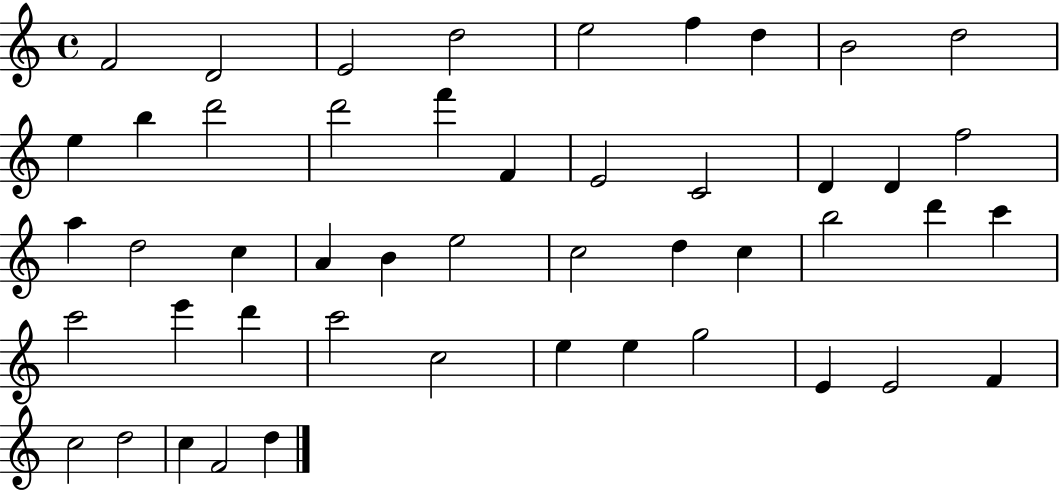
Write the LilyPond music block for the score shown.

{
  \clef treble
  \time 4/4
  \defaultTimeSignature
  \key c \major
  f'2 d'2 | e'2 d''2 | e''2 f''4 d''4 | b'2 d''2 | \break e''4 b''4 d'''2 | d'''2 f'''4 f'4 | e'2 c'2 | d'4 d'4 f''2 | \break a''4 d''2 c''4 | a'4 b'4 e''2 | c''2 d''4 c''4 | b''2 d'''4 c'''4 | \break c'''2 e'''4 d'''4 | c'''2 c''2 | e''4 e''4 g''2 | e'4 e'2 f'4 | \break c''2 d''2 | c''4 f'2 d''4 | \bar "|."
}